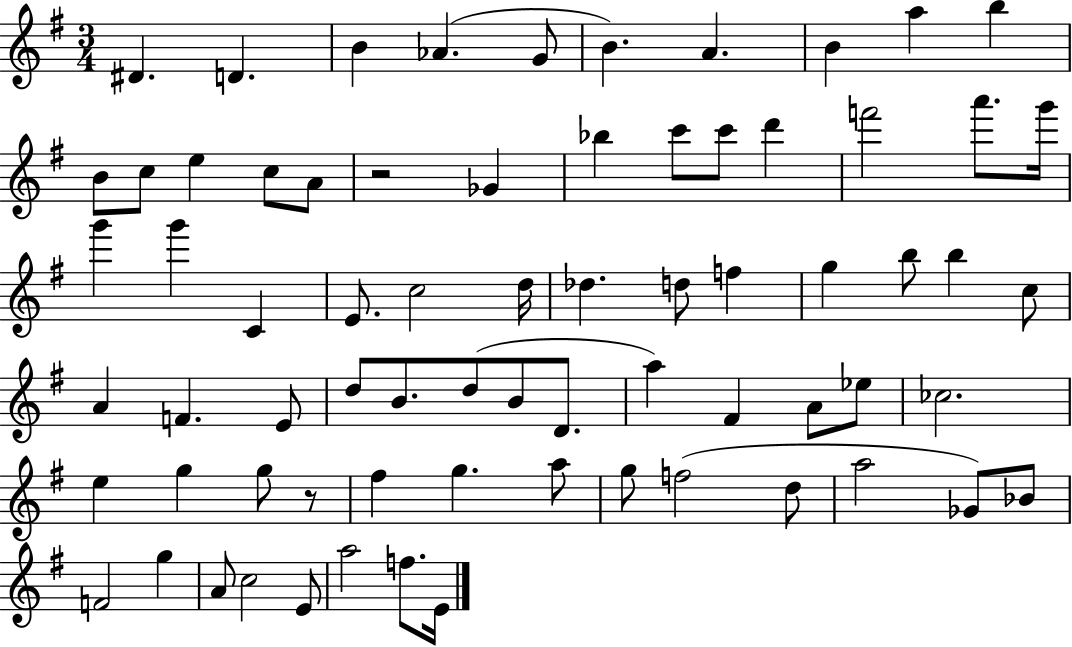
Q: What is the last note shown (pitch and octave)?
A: E4